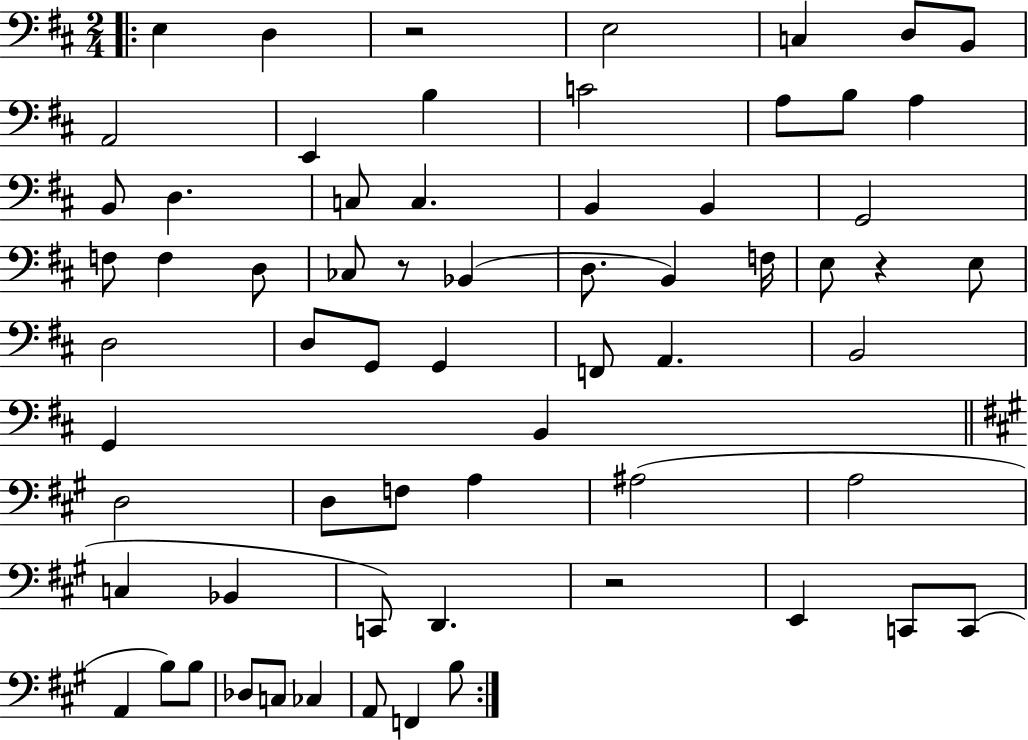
E3/q D3/q R/h E3/h C3/q D3/e B2/e A2/h E2/q B3/q C4/h A3/e B3/e A3/q B2/e D3/q. C3/e C3/q. B2/q B2/q G2/h F3/e F3/q D3/e Cb3/e R/e Bb2/q D3/e. B2/q F3/s E3/e R/q E3/e D3/h D3/e G2/e G2/q F2/e A2/q. B2/h G2/q B2/q D3/h D3/e F3/e A3/q A#3/h A3/h C3/q Bb2/q C2/e D2/q. R/h E2/q C2/e C2/e A2/q B3/e B3/e Db3/e C3/e Cb3/q A2/e F2/q B3/e